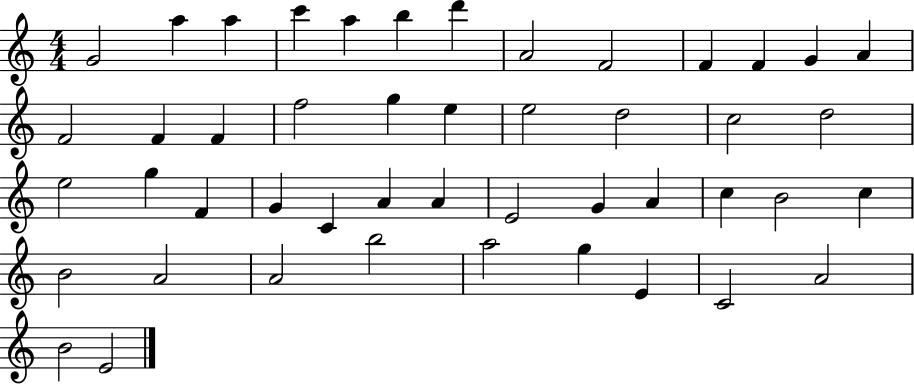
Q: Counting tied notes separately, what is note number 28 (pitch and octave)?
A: C4